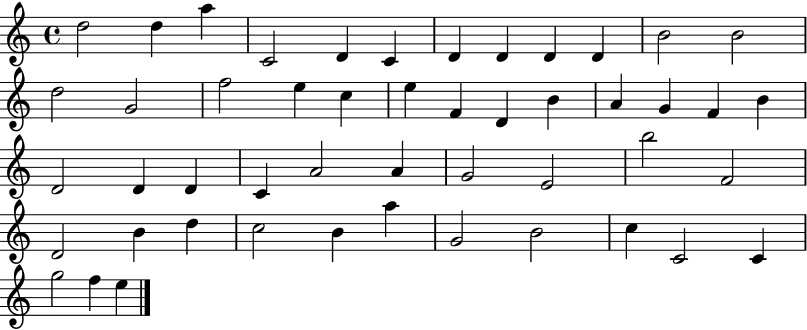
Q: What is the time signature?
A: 4/4